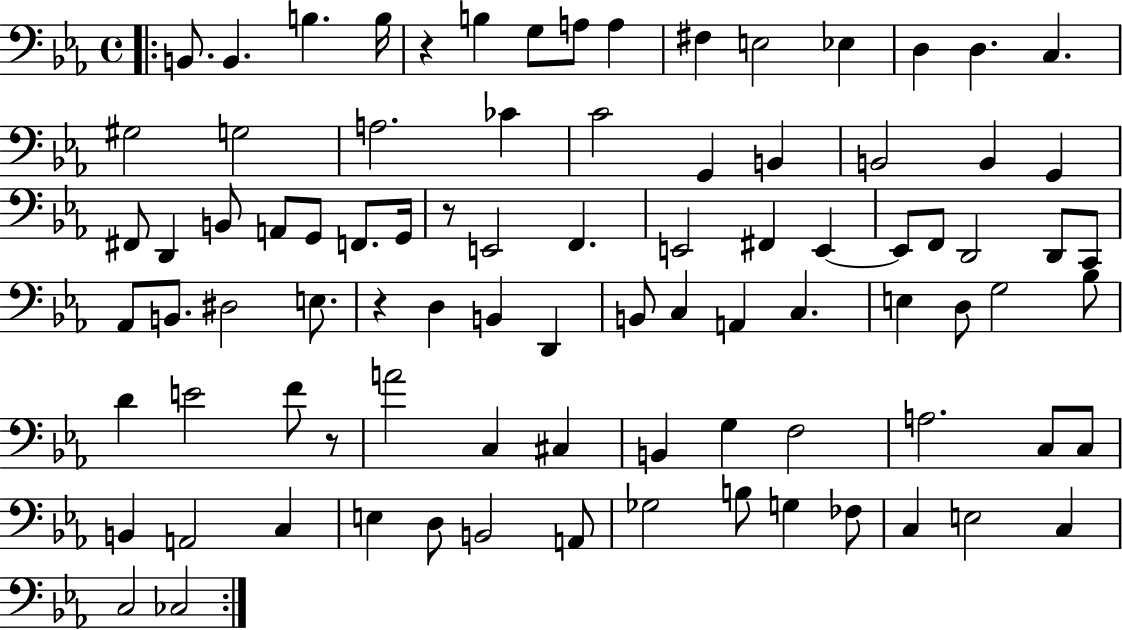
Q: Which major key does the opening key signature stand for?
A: Eb major